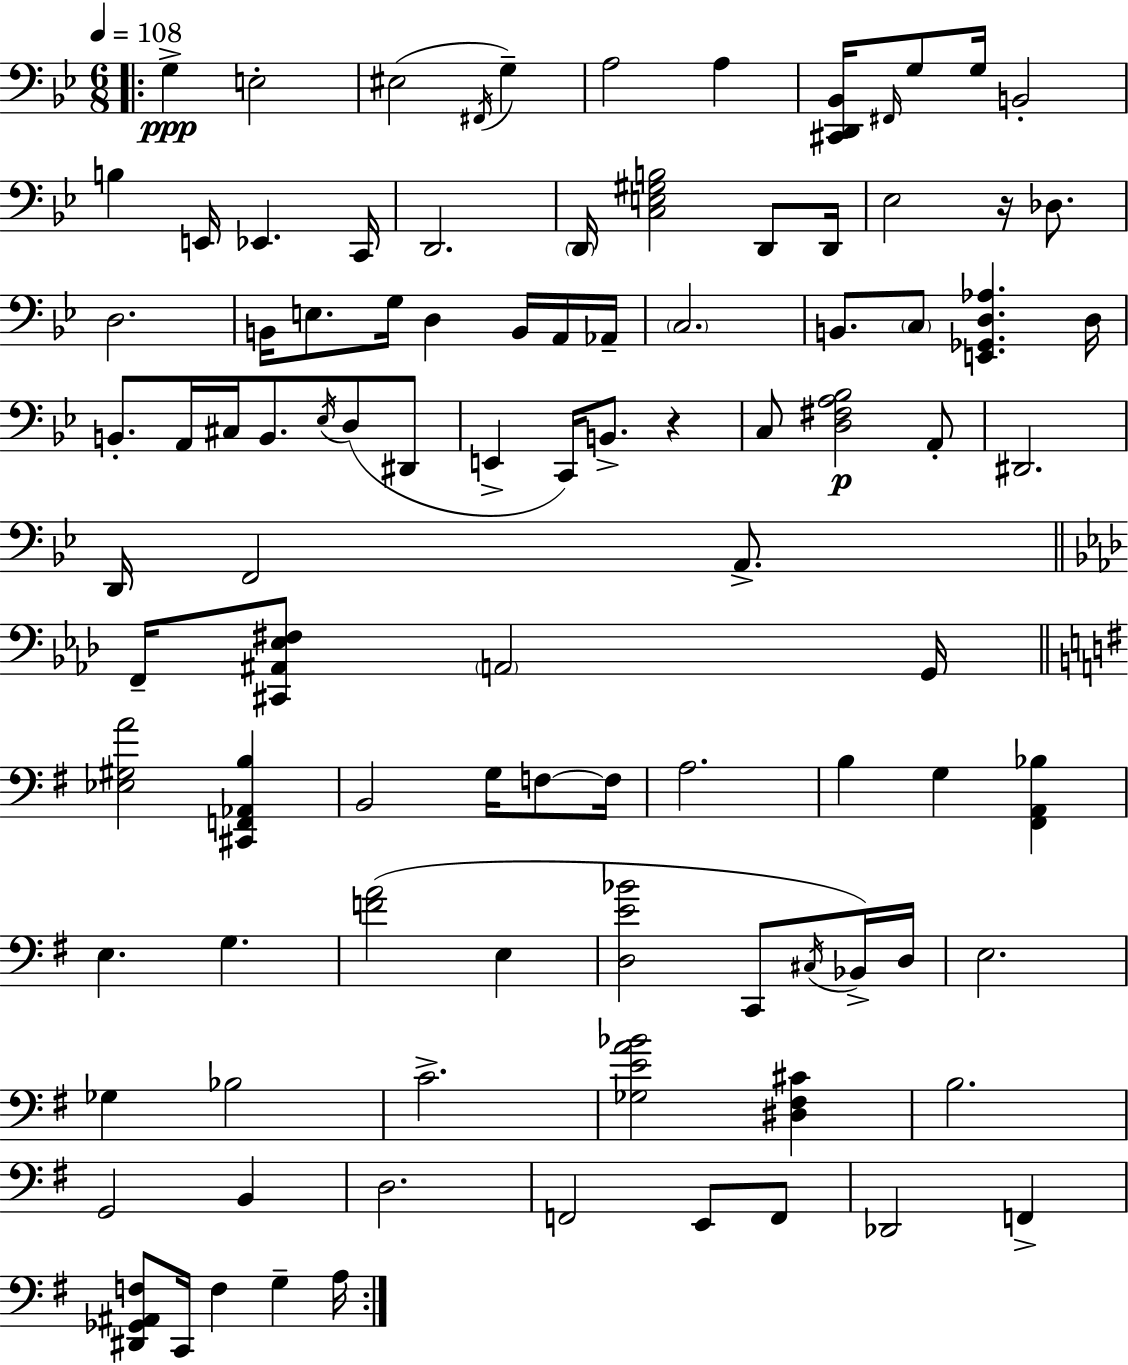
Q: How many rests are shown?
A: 2